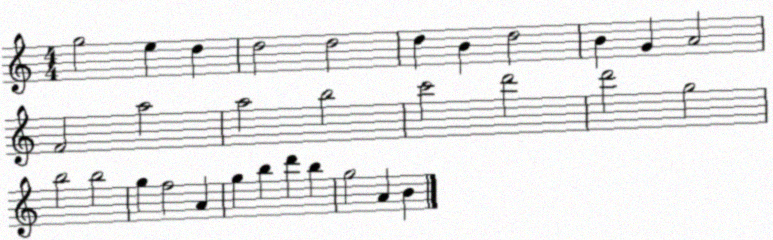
X:1
T:
M:4/4
L:1/8
K:C
g4 e2 d2 | d4 d4 | d2 B2 d4 | B2 G2 A4 |
F4 a4 | a4 b4 | c'4 d'4 | d'4 g4 |
b4 b4 | g2 f4 A2 | g2 b2 d'2 b2 | g4 A2 B2 |]